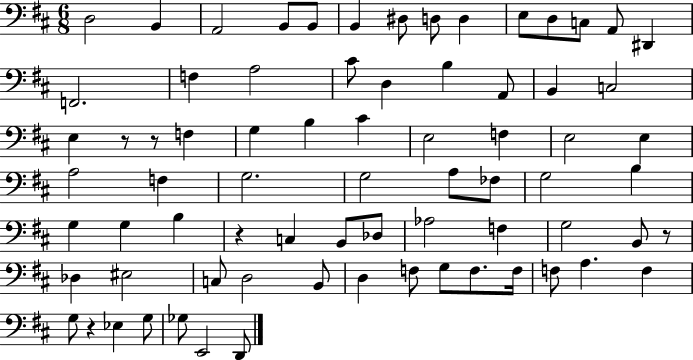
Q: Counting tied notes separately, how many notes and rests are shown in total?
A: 74